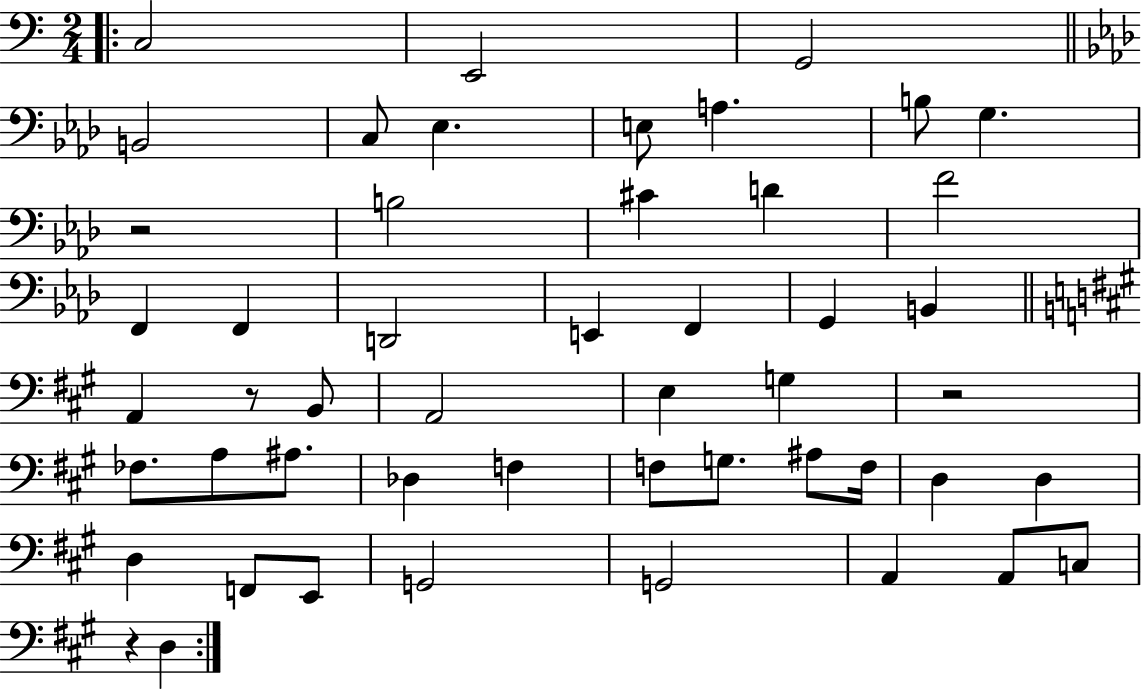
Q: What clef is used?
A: bass